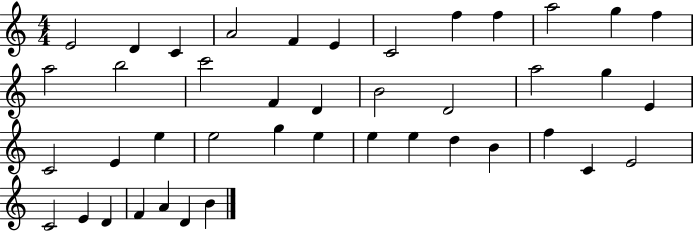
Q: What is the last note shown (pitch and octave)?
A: B4